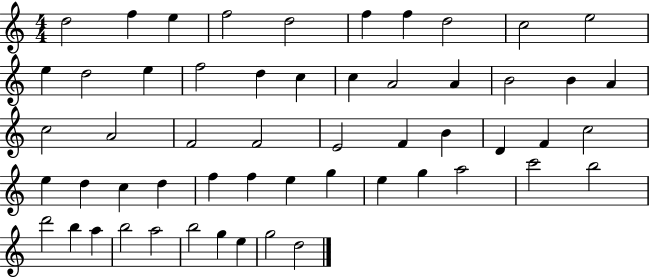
D5/h F5/q E5/q F5/h D5/h F5/q F5/q D5/h C5/h E5/h E5/q D5/h E5/q F5/h D5/q C5/q C5/q A4/h A4/q B4/h B4/q A4/q C5/h A4/h F4/h F4/h E4/h F4/q B4/q D4/q F4/q C5/h E5/q D5/q C5/q D5/q F5/q F5/q E5/q G5/q E5/q G5/q A5/h C6/h B5/h D6/h B5/q A5/q B5/h A5/h B5/h G5/q E5/q G5/h D5/h